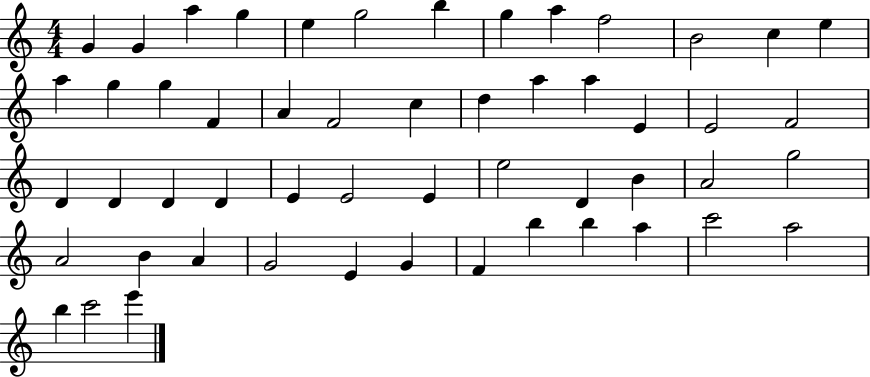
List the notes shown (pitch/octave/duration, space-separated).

G4/q G4/q A5/q G5/q E5/q G5/h B5/q G5/q A5/q F5/h B4/h C5/q E5/q A5/q G5/q G5/q F4/q A4/q F4/h C5/q D5/q A5/q A5/q E4/q E4/h F4/h D4/q D4/q D4/q D4/q E4/q E4/h E4/q E5/h D4/q B4/q A4/h G5/h A4/h B4/q A4/q G4/h E4/q G4/q F4/q B5/q B5/q A5/q C6/h A5/h B5/q C6/h E6/q